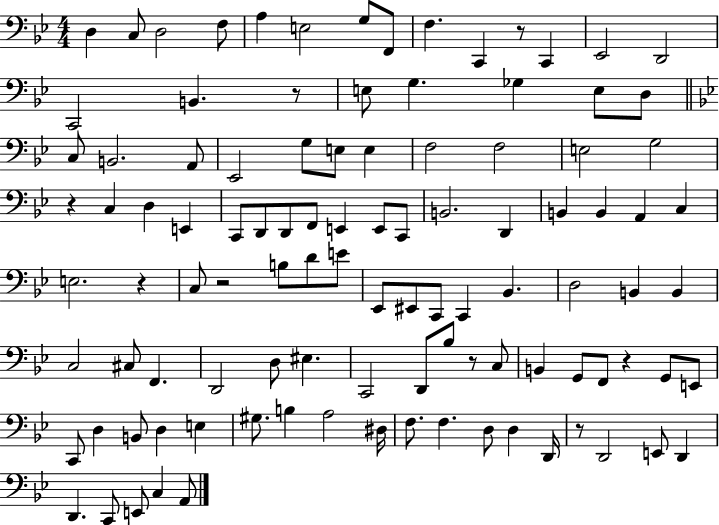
D3/q C3/e D3/h F3/e A3/q E3/h G3/e F2/e F3/q. C2/q R/e C2/q Eb2/h D2/h C2/h B2/q. R/e E3/e G3/q. Gb3/q E3/e D3/e C3/e B2/h. A2/e Eb2/h G3/e E3/e E3/q F3/h F3/h E3/h G3/h R/q C3/q D3/q E2/q C2/e D2/e D2/e F2/e E2/q E2/e C2/e B2/h. D2/q B2/q B2/q A2/q C3/q E3/h. R/q C3/e R/h B3/e D4/e E4/e Eb2/e E#2/e C2/e C2/q Bb2/q. D3/h B2/q B2/q C3/h C#3/e F2/q. D2/h D3/e E#3/q. C2/h D2/e Bb3/e R/e C3/e B2/q G2/e F2/e R/q G2/e E2/e C2/e D3/q B2/e D3/q E3/q G#3/e. B3/q A3/h D#3/s F3/e. F3/q. D3/e D3/q D2/s R/e D2/h E2/e D2/q D2/q. C2/e E2/e C3/q A2/e